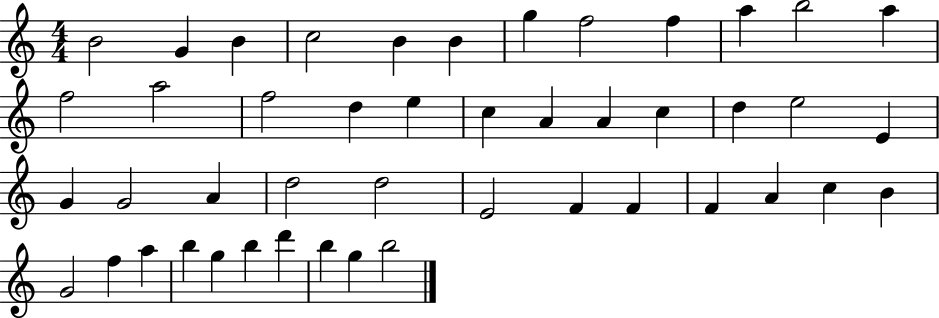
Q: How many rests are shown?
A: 0